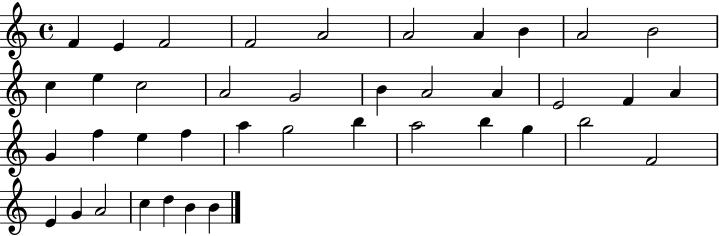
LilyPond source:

{
  \clef treble
  \time 4/4
  \defaultTimeSignature
  \key c \major
  f'4 e'4 f'2 | f'2 a'2 | a'2 a'4 b'4 | a'2 b'2 | \break c''4 e''4 c''2 | a'2 g'2 | b'4 a'2 a'4 | e'2 f'4 a'4 | \break g'4 f''4 e''4 f''4 | a''4 g''2 b''4 | a''2 b''4 g''4 | b''2 f'2 | \break e'4 g'4 a'2 | c''4 d''4 b'4 b'4 | \bar "|."
}